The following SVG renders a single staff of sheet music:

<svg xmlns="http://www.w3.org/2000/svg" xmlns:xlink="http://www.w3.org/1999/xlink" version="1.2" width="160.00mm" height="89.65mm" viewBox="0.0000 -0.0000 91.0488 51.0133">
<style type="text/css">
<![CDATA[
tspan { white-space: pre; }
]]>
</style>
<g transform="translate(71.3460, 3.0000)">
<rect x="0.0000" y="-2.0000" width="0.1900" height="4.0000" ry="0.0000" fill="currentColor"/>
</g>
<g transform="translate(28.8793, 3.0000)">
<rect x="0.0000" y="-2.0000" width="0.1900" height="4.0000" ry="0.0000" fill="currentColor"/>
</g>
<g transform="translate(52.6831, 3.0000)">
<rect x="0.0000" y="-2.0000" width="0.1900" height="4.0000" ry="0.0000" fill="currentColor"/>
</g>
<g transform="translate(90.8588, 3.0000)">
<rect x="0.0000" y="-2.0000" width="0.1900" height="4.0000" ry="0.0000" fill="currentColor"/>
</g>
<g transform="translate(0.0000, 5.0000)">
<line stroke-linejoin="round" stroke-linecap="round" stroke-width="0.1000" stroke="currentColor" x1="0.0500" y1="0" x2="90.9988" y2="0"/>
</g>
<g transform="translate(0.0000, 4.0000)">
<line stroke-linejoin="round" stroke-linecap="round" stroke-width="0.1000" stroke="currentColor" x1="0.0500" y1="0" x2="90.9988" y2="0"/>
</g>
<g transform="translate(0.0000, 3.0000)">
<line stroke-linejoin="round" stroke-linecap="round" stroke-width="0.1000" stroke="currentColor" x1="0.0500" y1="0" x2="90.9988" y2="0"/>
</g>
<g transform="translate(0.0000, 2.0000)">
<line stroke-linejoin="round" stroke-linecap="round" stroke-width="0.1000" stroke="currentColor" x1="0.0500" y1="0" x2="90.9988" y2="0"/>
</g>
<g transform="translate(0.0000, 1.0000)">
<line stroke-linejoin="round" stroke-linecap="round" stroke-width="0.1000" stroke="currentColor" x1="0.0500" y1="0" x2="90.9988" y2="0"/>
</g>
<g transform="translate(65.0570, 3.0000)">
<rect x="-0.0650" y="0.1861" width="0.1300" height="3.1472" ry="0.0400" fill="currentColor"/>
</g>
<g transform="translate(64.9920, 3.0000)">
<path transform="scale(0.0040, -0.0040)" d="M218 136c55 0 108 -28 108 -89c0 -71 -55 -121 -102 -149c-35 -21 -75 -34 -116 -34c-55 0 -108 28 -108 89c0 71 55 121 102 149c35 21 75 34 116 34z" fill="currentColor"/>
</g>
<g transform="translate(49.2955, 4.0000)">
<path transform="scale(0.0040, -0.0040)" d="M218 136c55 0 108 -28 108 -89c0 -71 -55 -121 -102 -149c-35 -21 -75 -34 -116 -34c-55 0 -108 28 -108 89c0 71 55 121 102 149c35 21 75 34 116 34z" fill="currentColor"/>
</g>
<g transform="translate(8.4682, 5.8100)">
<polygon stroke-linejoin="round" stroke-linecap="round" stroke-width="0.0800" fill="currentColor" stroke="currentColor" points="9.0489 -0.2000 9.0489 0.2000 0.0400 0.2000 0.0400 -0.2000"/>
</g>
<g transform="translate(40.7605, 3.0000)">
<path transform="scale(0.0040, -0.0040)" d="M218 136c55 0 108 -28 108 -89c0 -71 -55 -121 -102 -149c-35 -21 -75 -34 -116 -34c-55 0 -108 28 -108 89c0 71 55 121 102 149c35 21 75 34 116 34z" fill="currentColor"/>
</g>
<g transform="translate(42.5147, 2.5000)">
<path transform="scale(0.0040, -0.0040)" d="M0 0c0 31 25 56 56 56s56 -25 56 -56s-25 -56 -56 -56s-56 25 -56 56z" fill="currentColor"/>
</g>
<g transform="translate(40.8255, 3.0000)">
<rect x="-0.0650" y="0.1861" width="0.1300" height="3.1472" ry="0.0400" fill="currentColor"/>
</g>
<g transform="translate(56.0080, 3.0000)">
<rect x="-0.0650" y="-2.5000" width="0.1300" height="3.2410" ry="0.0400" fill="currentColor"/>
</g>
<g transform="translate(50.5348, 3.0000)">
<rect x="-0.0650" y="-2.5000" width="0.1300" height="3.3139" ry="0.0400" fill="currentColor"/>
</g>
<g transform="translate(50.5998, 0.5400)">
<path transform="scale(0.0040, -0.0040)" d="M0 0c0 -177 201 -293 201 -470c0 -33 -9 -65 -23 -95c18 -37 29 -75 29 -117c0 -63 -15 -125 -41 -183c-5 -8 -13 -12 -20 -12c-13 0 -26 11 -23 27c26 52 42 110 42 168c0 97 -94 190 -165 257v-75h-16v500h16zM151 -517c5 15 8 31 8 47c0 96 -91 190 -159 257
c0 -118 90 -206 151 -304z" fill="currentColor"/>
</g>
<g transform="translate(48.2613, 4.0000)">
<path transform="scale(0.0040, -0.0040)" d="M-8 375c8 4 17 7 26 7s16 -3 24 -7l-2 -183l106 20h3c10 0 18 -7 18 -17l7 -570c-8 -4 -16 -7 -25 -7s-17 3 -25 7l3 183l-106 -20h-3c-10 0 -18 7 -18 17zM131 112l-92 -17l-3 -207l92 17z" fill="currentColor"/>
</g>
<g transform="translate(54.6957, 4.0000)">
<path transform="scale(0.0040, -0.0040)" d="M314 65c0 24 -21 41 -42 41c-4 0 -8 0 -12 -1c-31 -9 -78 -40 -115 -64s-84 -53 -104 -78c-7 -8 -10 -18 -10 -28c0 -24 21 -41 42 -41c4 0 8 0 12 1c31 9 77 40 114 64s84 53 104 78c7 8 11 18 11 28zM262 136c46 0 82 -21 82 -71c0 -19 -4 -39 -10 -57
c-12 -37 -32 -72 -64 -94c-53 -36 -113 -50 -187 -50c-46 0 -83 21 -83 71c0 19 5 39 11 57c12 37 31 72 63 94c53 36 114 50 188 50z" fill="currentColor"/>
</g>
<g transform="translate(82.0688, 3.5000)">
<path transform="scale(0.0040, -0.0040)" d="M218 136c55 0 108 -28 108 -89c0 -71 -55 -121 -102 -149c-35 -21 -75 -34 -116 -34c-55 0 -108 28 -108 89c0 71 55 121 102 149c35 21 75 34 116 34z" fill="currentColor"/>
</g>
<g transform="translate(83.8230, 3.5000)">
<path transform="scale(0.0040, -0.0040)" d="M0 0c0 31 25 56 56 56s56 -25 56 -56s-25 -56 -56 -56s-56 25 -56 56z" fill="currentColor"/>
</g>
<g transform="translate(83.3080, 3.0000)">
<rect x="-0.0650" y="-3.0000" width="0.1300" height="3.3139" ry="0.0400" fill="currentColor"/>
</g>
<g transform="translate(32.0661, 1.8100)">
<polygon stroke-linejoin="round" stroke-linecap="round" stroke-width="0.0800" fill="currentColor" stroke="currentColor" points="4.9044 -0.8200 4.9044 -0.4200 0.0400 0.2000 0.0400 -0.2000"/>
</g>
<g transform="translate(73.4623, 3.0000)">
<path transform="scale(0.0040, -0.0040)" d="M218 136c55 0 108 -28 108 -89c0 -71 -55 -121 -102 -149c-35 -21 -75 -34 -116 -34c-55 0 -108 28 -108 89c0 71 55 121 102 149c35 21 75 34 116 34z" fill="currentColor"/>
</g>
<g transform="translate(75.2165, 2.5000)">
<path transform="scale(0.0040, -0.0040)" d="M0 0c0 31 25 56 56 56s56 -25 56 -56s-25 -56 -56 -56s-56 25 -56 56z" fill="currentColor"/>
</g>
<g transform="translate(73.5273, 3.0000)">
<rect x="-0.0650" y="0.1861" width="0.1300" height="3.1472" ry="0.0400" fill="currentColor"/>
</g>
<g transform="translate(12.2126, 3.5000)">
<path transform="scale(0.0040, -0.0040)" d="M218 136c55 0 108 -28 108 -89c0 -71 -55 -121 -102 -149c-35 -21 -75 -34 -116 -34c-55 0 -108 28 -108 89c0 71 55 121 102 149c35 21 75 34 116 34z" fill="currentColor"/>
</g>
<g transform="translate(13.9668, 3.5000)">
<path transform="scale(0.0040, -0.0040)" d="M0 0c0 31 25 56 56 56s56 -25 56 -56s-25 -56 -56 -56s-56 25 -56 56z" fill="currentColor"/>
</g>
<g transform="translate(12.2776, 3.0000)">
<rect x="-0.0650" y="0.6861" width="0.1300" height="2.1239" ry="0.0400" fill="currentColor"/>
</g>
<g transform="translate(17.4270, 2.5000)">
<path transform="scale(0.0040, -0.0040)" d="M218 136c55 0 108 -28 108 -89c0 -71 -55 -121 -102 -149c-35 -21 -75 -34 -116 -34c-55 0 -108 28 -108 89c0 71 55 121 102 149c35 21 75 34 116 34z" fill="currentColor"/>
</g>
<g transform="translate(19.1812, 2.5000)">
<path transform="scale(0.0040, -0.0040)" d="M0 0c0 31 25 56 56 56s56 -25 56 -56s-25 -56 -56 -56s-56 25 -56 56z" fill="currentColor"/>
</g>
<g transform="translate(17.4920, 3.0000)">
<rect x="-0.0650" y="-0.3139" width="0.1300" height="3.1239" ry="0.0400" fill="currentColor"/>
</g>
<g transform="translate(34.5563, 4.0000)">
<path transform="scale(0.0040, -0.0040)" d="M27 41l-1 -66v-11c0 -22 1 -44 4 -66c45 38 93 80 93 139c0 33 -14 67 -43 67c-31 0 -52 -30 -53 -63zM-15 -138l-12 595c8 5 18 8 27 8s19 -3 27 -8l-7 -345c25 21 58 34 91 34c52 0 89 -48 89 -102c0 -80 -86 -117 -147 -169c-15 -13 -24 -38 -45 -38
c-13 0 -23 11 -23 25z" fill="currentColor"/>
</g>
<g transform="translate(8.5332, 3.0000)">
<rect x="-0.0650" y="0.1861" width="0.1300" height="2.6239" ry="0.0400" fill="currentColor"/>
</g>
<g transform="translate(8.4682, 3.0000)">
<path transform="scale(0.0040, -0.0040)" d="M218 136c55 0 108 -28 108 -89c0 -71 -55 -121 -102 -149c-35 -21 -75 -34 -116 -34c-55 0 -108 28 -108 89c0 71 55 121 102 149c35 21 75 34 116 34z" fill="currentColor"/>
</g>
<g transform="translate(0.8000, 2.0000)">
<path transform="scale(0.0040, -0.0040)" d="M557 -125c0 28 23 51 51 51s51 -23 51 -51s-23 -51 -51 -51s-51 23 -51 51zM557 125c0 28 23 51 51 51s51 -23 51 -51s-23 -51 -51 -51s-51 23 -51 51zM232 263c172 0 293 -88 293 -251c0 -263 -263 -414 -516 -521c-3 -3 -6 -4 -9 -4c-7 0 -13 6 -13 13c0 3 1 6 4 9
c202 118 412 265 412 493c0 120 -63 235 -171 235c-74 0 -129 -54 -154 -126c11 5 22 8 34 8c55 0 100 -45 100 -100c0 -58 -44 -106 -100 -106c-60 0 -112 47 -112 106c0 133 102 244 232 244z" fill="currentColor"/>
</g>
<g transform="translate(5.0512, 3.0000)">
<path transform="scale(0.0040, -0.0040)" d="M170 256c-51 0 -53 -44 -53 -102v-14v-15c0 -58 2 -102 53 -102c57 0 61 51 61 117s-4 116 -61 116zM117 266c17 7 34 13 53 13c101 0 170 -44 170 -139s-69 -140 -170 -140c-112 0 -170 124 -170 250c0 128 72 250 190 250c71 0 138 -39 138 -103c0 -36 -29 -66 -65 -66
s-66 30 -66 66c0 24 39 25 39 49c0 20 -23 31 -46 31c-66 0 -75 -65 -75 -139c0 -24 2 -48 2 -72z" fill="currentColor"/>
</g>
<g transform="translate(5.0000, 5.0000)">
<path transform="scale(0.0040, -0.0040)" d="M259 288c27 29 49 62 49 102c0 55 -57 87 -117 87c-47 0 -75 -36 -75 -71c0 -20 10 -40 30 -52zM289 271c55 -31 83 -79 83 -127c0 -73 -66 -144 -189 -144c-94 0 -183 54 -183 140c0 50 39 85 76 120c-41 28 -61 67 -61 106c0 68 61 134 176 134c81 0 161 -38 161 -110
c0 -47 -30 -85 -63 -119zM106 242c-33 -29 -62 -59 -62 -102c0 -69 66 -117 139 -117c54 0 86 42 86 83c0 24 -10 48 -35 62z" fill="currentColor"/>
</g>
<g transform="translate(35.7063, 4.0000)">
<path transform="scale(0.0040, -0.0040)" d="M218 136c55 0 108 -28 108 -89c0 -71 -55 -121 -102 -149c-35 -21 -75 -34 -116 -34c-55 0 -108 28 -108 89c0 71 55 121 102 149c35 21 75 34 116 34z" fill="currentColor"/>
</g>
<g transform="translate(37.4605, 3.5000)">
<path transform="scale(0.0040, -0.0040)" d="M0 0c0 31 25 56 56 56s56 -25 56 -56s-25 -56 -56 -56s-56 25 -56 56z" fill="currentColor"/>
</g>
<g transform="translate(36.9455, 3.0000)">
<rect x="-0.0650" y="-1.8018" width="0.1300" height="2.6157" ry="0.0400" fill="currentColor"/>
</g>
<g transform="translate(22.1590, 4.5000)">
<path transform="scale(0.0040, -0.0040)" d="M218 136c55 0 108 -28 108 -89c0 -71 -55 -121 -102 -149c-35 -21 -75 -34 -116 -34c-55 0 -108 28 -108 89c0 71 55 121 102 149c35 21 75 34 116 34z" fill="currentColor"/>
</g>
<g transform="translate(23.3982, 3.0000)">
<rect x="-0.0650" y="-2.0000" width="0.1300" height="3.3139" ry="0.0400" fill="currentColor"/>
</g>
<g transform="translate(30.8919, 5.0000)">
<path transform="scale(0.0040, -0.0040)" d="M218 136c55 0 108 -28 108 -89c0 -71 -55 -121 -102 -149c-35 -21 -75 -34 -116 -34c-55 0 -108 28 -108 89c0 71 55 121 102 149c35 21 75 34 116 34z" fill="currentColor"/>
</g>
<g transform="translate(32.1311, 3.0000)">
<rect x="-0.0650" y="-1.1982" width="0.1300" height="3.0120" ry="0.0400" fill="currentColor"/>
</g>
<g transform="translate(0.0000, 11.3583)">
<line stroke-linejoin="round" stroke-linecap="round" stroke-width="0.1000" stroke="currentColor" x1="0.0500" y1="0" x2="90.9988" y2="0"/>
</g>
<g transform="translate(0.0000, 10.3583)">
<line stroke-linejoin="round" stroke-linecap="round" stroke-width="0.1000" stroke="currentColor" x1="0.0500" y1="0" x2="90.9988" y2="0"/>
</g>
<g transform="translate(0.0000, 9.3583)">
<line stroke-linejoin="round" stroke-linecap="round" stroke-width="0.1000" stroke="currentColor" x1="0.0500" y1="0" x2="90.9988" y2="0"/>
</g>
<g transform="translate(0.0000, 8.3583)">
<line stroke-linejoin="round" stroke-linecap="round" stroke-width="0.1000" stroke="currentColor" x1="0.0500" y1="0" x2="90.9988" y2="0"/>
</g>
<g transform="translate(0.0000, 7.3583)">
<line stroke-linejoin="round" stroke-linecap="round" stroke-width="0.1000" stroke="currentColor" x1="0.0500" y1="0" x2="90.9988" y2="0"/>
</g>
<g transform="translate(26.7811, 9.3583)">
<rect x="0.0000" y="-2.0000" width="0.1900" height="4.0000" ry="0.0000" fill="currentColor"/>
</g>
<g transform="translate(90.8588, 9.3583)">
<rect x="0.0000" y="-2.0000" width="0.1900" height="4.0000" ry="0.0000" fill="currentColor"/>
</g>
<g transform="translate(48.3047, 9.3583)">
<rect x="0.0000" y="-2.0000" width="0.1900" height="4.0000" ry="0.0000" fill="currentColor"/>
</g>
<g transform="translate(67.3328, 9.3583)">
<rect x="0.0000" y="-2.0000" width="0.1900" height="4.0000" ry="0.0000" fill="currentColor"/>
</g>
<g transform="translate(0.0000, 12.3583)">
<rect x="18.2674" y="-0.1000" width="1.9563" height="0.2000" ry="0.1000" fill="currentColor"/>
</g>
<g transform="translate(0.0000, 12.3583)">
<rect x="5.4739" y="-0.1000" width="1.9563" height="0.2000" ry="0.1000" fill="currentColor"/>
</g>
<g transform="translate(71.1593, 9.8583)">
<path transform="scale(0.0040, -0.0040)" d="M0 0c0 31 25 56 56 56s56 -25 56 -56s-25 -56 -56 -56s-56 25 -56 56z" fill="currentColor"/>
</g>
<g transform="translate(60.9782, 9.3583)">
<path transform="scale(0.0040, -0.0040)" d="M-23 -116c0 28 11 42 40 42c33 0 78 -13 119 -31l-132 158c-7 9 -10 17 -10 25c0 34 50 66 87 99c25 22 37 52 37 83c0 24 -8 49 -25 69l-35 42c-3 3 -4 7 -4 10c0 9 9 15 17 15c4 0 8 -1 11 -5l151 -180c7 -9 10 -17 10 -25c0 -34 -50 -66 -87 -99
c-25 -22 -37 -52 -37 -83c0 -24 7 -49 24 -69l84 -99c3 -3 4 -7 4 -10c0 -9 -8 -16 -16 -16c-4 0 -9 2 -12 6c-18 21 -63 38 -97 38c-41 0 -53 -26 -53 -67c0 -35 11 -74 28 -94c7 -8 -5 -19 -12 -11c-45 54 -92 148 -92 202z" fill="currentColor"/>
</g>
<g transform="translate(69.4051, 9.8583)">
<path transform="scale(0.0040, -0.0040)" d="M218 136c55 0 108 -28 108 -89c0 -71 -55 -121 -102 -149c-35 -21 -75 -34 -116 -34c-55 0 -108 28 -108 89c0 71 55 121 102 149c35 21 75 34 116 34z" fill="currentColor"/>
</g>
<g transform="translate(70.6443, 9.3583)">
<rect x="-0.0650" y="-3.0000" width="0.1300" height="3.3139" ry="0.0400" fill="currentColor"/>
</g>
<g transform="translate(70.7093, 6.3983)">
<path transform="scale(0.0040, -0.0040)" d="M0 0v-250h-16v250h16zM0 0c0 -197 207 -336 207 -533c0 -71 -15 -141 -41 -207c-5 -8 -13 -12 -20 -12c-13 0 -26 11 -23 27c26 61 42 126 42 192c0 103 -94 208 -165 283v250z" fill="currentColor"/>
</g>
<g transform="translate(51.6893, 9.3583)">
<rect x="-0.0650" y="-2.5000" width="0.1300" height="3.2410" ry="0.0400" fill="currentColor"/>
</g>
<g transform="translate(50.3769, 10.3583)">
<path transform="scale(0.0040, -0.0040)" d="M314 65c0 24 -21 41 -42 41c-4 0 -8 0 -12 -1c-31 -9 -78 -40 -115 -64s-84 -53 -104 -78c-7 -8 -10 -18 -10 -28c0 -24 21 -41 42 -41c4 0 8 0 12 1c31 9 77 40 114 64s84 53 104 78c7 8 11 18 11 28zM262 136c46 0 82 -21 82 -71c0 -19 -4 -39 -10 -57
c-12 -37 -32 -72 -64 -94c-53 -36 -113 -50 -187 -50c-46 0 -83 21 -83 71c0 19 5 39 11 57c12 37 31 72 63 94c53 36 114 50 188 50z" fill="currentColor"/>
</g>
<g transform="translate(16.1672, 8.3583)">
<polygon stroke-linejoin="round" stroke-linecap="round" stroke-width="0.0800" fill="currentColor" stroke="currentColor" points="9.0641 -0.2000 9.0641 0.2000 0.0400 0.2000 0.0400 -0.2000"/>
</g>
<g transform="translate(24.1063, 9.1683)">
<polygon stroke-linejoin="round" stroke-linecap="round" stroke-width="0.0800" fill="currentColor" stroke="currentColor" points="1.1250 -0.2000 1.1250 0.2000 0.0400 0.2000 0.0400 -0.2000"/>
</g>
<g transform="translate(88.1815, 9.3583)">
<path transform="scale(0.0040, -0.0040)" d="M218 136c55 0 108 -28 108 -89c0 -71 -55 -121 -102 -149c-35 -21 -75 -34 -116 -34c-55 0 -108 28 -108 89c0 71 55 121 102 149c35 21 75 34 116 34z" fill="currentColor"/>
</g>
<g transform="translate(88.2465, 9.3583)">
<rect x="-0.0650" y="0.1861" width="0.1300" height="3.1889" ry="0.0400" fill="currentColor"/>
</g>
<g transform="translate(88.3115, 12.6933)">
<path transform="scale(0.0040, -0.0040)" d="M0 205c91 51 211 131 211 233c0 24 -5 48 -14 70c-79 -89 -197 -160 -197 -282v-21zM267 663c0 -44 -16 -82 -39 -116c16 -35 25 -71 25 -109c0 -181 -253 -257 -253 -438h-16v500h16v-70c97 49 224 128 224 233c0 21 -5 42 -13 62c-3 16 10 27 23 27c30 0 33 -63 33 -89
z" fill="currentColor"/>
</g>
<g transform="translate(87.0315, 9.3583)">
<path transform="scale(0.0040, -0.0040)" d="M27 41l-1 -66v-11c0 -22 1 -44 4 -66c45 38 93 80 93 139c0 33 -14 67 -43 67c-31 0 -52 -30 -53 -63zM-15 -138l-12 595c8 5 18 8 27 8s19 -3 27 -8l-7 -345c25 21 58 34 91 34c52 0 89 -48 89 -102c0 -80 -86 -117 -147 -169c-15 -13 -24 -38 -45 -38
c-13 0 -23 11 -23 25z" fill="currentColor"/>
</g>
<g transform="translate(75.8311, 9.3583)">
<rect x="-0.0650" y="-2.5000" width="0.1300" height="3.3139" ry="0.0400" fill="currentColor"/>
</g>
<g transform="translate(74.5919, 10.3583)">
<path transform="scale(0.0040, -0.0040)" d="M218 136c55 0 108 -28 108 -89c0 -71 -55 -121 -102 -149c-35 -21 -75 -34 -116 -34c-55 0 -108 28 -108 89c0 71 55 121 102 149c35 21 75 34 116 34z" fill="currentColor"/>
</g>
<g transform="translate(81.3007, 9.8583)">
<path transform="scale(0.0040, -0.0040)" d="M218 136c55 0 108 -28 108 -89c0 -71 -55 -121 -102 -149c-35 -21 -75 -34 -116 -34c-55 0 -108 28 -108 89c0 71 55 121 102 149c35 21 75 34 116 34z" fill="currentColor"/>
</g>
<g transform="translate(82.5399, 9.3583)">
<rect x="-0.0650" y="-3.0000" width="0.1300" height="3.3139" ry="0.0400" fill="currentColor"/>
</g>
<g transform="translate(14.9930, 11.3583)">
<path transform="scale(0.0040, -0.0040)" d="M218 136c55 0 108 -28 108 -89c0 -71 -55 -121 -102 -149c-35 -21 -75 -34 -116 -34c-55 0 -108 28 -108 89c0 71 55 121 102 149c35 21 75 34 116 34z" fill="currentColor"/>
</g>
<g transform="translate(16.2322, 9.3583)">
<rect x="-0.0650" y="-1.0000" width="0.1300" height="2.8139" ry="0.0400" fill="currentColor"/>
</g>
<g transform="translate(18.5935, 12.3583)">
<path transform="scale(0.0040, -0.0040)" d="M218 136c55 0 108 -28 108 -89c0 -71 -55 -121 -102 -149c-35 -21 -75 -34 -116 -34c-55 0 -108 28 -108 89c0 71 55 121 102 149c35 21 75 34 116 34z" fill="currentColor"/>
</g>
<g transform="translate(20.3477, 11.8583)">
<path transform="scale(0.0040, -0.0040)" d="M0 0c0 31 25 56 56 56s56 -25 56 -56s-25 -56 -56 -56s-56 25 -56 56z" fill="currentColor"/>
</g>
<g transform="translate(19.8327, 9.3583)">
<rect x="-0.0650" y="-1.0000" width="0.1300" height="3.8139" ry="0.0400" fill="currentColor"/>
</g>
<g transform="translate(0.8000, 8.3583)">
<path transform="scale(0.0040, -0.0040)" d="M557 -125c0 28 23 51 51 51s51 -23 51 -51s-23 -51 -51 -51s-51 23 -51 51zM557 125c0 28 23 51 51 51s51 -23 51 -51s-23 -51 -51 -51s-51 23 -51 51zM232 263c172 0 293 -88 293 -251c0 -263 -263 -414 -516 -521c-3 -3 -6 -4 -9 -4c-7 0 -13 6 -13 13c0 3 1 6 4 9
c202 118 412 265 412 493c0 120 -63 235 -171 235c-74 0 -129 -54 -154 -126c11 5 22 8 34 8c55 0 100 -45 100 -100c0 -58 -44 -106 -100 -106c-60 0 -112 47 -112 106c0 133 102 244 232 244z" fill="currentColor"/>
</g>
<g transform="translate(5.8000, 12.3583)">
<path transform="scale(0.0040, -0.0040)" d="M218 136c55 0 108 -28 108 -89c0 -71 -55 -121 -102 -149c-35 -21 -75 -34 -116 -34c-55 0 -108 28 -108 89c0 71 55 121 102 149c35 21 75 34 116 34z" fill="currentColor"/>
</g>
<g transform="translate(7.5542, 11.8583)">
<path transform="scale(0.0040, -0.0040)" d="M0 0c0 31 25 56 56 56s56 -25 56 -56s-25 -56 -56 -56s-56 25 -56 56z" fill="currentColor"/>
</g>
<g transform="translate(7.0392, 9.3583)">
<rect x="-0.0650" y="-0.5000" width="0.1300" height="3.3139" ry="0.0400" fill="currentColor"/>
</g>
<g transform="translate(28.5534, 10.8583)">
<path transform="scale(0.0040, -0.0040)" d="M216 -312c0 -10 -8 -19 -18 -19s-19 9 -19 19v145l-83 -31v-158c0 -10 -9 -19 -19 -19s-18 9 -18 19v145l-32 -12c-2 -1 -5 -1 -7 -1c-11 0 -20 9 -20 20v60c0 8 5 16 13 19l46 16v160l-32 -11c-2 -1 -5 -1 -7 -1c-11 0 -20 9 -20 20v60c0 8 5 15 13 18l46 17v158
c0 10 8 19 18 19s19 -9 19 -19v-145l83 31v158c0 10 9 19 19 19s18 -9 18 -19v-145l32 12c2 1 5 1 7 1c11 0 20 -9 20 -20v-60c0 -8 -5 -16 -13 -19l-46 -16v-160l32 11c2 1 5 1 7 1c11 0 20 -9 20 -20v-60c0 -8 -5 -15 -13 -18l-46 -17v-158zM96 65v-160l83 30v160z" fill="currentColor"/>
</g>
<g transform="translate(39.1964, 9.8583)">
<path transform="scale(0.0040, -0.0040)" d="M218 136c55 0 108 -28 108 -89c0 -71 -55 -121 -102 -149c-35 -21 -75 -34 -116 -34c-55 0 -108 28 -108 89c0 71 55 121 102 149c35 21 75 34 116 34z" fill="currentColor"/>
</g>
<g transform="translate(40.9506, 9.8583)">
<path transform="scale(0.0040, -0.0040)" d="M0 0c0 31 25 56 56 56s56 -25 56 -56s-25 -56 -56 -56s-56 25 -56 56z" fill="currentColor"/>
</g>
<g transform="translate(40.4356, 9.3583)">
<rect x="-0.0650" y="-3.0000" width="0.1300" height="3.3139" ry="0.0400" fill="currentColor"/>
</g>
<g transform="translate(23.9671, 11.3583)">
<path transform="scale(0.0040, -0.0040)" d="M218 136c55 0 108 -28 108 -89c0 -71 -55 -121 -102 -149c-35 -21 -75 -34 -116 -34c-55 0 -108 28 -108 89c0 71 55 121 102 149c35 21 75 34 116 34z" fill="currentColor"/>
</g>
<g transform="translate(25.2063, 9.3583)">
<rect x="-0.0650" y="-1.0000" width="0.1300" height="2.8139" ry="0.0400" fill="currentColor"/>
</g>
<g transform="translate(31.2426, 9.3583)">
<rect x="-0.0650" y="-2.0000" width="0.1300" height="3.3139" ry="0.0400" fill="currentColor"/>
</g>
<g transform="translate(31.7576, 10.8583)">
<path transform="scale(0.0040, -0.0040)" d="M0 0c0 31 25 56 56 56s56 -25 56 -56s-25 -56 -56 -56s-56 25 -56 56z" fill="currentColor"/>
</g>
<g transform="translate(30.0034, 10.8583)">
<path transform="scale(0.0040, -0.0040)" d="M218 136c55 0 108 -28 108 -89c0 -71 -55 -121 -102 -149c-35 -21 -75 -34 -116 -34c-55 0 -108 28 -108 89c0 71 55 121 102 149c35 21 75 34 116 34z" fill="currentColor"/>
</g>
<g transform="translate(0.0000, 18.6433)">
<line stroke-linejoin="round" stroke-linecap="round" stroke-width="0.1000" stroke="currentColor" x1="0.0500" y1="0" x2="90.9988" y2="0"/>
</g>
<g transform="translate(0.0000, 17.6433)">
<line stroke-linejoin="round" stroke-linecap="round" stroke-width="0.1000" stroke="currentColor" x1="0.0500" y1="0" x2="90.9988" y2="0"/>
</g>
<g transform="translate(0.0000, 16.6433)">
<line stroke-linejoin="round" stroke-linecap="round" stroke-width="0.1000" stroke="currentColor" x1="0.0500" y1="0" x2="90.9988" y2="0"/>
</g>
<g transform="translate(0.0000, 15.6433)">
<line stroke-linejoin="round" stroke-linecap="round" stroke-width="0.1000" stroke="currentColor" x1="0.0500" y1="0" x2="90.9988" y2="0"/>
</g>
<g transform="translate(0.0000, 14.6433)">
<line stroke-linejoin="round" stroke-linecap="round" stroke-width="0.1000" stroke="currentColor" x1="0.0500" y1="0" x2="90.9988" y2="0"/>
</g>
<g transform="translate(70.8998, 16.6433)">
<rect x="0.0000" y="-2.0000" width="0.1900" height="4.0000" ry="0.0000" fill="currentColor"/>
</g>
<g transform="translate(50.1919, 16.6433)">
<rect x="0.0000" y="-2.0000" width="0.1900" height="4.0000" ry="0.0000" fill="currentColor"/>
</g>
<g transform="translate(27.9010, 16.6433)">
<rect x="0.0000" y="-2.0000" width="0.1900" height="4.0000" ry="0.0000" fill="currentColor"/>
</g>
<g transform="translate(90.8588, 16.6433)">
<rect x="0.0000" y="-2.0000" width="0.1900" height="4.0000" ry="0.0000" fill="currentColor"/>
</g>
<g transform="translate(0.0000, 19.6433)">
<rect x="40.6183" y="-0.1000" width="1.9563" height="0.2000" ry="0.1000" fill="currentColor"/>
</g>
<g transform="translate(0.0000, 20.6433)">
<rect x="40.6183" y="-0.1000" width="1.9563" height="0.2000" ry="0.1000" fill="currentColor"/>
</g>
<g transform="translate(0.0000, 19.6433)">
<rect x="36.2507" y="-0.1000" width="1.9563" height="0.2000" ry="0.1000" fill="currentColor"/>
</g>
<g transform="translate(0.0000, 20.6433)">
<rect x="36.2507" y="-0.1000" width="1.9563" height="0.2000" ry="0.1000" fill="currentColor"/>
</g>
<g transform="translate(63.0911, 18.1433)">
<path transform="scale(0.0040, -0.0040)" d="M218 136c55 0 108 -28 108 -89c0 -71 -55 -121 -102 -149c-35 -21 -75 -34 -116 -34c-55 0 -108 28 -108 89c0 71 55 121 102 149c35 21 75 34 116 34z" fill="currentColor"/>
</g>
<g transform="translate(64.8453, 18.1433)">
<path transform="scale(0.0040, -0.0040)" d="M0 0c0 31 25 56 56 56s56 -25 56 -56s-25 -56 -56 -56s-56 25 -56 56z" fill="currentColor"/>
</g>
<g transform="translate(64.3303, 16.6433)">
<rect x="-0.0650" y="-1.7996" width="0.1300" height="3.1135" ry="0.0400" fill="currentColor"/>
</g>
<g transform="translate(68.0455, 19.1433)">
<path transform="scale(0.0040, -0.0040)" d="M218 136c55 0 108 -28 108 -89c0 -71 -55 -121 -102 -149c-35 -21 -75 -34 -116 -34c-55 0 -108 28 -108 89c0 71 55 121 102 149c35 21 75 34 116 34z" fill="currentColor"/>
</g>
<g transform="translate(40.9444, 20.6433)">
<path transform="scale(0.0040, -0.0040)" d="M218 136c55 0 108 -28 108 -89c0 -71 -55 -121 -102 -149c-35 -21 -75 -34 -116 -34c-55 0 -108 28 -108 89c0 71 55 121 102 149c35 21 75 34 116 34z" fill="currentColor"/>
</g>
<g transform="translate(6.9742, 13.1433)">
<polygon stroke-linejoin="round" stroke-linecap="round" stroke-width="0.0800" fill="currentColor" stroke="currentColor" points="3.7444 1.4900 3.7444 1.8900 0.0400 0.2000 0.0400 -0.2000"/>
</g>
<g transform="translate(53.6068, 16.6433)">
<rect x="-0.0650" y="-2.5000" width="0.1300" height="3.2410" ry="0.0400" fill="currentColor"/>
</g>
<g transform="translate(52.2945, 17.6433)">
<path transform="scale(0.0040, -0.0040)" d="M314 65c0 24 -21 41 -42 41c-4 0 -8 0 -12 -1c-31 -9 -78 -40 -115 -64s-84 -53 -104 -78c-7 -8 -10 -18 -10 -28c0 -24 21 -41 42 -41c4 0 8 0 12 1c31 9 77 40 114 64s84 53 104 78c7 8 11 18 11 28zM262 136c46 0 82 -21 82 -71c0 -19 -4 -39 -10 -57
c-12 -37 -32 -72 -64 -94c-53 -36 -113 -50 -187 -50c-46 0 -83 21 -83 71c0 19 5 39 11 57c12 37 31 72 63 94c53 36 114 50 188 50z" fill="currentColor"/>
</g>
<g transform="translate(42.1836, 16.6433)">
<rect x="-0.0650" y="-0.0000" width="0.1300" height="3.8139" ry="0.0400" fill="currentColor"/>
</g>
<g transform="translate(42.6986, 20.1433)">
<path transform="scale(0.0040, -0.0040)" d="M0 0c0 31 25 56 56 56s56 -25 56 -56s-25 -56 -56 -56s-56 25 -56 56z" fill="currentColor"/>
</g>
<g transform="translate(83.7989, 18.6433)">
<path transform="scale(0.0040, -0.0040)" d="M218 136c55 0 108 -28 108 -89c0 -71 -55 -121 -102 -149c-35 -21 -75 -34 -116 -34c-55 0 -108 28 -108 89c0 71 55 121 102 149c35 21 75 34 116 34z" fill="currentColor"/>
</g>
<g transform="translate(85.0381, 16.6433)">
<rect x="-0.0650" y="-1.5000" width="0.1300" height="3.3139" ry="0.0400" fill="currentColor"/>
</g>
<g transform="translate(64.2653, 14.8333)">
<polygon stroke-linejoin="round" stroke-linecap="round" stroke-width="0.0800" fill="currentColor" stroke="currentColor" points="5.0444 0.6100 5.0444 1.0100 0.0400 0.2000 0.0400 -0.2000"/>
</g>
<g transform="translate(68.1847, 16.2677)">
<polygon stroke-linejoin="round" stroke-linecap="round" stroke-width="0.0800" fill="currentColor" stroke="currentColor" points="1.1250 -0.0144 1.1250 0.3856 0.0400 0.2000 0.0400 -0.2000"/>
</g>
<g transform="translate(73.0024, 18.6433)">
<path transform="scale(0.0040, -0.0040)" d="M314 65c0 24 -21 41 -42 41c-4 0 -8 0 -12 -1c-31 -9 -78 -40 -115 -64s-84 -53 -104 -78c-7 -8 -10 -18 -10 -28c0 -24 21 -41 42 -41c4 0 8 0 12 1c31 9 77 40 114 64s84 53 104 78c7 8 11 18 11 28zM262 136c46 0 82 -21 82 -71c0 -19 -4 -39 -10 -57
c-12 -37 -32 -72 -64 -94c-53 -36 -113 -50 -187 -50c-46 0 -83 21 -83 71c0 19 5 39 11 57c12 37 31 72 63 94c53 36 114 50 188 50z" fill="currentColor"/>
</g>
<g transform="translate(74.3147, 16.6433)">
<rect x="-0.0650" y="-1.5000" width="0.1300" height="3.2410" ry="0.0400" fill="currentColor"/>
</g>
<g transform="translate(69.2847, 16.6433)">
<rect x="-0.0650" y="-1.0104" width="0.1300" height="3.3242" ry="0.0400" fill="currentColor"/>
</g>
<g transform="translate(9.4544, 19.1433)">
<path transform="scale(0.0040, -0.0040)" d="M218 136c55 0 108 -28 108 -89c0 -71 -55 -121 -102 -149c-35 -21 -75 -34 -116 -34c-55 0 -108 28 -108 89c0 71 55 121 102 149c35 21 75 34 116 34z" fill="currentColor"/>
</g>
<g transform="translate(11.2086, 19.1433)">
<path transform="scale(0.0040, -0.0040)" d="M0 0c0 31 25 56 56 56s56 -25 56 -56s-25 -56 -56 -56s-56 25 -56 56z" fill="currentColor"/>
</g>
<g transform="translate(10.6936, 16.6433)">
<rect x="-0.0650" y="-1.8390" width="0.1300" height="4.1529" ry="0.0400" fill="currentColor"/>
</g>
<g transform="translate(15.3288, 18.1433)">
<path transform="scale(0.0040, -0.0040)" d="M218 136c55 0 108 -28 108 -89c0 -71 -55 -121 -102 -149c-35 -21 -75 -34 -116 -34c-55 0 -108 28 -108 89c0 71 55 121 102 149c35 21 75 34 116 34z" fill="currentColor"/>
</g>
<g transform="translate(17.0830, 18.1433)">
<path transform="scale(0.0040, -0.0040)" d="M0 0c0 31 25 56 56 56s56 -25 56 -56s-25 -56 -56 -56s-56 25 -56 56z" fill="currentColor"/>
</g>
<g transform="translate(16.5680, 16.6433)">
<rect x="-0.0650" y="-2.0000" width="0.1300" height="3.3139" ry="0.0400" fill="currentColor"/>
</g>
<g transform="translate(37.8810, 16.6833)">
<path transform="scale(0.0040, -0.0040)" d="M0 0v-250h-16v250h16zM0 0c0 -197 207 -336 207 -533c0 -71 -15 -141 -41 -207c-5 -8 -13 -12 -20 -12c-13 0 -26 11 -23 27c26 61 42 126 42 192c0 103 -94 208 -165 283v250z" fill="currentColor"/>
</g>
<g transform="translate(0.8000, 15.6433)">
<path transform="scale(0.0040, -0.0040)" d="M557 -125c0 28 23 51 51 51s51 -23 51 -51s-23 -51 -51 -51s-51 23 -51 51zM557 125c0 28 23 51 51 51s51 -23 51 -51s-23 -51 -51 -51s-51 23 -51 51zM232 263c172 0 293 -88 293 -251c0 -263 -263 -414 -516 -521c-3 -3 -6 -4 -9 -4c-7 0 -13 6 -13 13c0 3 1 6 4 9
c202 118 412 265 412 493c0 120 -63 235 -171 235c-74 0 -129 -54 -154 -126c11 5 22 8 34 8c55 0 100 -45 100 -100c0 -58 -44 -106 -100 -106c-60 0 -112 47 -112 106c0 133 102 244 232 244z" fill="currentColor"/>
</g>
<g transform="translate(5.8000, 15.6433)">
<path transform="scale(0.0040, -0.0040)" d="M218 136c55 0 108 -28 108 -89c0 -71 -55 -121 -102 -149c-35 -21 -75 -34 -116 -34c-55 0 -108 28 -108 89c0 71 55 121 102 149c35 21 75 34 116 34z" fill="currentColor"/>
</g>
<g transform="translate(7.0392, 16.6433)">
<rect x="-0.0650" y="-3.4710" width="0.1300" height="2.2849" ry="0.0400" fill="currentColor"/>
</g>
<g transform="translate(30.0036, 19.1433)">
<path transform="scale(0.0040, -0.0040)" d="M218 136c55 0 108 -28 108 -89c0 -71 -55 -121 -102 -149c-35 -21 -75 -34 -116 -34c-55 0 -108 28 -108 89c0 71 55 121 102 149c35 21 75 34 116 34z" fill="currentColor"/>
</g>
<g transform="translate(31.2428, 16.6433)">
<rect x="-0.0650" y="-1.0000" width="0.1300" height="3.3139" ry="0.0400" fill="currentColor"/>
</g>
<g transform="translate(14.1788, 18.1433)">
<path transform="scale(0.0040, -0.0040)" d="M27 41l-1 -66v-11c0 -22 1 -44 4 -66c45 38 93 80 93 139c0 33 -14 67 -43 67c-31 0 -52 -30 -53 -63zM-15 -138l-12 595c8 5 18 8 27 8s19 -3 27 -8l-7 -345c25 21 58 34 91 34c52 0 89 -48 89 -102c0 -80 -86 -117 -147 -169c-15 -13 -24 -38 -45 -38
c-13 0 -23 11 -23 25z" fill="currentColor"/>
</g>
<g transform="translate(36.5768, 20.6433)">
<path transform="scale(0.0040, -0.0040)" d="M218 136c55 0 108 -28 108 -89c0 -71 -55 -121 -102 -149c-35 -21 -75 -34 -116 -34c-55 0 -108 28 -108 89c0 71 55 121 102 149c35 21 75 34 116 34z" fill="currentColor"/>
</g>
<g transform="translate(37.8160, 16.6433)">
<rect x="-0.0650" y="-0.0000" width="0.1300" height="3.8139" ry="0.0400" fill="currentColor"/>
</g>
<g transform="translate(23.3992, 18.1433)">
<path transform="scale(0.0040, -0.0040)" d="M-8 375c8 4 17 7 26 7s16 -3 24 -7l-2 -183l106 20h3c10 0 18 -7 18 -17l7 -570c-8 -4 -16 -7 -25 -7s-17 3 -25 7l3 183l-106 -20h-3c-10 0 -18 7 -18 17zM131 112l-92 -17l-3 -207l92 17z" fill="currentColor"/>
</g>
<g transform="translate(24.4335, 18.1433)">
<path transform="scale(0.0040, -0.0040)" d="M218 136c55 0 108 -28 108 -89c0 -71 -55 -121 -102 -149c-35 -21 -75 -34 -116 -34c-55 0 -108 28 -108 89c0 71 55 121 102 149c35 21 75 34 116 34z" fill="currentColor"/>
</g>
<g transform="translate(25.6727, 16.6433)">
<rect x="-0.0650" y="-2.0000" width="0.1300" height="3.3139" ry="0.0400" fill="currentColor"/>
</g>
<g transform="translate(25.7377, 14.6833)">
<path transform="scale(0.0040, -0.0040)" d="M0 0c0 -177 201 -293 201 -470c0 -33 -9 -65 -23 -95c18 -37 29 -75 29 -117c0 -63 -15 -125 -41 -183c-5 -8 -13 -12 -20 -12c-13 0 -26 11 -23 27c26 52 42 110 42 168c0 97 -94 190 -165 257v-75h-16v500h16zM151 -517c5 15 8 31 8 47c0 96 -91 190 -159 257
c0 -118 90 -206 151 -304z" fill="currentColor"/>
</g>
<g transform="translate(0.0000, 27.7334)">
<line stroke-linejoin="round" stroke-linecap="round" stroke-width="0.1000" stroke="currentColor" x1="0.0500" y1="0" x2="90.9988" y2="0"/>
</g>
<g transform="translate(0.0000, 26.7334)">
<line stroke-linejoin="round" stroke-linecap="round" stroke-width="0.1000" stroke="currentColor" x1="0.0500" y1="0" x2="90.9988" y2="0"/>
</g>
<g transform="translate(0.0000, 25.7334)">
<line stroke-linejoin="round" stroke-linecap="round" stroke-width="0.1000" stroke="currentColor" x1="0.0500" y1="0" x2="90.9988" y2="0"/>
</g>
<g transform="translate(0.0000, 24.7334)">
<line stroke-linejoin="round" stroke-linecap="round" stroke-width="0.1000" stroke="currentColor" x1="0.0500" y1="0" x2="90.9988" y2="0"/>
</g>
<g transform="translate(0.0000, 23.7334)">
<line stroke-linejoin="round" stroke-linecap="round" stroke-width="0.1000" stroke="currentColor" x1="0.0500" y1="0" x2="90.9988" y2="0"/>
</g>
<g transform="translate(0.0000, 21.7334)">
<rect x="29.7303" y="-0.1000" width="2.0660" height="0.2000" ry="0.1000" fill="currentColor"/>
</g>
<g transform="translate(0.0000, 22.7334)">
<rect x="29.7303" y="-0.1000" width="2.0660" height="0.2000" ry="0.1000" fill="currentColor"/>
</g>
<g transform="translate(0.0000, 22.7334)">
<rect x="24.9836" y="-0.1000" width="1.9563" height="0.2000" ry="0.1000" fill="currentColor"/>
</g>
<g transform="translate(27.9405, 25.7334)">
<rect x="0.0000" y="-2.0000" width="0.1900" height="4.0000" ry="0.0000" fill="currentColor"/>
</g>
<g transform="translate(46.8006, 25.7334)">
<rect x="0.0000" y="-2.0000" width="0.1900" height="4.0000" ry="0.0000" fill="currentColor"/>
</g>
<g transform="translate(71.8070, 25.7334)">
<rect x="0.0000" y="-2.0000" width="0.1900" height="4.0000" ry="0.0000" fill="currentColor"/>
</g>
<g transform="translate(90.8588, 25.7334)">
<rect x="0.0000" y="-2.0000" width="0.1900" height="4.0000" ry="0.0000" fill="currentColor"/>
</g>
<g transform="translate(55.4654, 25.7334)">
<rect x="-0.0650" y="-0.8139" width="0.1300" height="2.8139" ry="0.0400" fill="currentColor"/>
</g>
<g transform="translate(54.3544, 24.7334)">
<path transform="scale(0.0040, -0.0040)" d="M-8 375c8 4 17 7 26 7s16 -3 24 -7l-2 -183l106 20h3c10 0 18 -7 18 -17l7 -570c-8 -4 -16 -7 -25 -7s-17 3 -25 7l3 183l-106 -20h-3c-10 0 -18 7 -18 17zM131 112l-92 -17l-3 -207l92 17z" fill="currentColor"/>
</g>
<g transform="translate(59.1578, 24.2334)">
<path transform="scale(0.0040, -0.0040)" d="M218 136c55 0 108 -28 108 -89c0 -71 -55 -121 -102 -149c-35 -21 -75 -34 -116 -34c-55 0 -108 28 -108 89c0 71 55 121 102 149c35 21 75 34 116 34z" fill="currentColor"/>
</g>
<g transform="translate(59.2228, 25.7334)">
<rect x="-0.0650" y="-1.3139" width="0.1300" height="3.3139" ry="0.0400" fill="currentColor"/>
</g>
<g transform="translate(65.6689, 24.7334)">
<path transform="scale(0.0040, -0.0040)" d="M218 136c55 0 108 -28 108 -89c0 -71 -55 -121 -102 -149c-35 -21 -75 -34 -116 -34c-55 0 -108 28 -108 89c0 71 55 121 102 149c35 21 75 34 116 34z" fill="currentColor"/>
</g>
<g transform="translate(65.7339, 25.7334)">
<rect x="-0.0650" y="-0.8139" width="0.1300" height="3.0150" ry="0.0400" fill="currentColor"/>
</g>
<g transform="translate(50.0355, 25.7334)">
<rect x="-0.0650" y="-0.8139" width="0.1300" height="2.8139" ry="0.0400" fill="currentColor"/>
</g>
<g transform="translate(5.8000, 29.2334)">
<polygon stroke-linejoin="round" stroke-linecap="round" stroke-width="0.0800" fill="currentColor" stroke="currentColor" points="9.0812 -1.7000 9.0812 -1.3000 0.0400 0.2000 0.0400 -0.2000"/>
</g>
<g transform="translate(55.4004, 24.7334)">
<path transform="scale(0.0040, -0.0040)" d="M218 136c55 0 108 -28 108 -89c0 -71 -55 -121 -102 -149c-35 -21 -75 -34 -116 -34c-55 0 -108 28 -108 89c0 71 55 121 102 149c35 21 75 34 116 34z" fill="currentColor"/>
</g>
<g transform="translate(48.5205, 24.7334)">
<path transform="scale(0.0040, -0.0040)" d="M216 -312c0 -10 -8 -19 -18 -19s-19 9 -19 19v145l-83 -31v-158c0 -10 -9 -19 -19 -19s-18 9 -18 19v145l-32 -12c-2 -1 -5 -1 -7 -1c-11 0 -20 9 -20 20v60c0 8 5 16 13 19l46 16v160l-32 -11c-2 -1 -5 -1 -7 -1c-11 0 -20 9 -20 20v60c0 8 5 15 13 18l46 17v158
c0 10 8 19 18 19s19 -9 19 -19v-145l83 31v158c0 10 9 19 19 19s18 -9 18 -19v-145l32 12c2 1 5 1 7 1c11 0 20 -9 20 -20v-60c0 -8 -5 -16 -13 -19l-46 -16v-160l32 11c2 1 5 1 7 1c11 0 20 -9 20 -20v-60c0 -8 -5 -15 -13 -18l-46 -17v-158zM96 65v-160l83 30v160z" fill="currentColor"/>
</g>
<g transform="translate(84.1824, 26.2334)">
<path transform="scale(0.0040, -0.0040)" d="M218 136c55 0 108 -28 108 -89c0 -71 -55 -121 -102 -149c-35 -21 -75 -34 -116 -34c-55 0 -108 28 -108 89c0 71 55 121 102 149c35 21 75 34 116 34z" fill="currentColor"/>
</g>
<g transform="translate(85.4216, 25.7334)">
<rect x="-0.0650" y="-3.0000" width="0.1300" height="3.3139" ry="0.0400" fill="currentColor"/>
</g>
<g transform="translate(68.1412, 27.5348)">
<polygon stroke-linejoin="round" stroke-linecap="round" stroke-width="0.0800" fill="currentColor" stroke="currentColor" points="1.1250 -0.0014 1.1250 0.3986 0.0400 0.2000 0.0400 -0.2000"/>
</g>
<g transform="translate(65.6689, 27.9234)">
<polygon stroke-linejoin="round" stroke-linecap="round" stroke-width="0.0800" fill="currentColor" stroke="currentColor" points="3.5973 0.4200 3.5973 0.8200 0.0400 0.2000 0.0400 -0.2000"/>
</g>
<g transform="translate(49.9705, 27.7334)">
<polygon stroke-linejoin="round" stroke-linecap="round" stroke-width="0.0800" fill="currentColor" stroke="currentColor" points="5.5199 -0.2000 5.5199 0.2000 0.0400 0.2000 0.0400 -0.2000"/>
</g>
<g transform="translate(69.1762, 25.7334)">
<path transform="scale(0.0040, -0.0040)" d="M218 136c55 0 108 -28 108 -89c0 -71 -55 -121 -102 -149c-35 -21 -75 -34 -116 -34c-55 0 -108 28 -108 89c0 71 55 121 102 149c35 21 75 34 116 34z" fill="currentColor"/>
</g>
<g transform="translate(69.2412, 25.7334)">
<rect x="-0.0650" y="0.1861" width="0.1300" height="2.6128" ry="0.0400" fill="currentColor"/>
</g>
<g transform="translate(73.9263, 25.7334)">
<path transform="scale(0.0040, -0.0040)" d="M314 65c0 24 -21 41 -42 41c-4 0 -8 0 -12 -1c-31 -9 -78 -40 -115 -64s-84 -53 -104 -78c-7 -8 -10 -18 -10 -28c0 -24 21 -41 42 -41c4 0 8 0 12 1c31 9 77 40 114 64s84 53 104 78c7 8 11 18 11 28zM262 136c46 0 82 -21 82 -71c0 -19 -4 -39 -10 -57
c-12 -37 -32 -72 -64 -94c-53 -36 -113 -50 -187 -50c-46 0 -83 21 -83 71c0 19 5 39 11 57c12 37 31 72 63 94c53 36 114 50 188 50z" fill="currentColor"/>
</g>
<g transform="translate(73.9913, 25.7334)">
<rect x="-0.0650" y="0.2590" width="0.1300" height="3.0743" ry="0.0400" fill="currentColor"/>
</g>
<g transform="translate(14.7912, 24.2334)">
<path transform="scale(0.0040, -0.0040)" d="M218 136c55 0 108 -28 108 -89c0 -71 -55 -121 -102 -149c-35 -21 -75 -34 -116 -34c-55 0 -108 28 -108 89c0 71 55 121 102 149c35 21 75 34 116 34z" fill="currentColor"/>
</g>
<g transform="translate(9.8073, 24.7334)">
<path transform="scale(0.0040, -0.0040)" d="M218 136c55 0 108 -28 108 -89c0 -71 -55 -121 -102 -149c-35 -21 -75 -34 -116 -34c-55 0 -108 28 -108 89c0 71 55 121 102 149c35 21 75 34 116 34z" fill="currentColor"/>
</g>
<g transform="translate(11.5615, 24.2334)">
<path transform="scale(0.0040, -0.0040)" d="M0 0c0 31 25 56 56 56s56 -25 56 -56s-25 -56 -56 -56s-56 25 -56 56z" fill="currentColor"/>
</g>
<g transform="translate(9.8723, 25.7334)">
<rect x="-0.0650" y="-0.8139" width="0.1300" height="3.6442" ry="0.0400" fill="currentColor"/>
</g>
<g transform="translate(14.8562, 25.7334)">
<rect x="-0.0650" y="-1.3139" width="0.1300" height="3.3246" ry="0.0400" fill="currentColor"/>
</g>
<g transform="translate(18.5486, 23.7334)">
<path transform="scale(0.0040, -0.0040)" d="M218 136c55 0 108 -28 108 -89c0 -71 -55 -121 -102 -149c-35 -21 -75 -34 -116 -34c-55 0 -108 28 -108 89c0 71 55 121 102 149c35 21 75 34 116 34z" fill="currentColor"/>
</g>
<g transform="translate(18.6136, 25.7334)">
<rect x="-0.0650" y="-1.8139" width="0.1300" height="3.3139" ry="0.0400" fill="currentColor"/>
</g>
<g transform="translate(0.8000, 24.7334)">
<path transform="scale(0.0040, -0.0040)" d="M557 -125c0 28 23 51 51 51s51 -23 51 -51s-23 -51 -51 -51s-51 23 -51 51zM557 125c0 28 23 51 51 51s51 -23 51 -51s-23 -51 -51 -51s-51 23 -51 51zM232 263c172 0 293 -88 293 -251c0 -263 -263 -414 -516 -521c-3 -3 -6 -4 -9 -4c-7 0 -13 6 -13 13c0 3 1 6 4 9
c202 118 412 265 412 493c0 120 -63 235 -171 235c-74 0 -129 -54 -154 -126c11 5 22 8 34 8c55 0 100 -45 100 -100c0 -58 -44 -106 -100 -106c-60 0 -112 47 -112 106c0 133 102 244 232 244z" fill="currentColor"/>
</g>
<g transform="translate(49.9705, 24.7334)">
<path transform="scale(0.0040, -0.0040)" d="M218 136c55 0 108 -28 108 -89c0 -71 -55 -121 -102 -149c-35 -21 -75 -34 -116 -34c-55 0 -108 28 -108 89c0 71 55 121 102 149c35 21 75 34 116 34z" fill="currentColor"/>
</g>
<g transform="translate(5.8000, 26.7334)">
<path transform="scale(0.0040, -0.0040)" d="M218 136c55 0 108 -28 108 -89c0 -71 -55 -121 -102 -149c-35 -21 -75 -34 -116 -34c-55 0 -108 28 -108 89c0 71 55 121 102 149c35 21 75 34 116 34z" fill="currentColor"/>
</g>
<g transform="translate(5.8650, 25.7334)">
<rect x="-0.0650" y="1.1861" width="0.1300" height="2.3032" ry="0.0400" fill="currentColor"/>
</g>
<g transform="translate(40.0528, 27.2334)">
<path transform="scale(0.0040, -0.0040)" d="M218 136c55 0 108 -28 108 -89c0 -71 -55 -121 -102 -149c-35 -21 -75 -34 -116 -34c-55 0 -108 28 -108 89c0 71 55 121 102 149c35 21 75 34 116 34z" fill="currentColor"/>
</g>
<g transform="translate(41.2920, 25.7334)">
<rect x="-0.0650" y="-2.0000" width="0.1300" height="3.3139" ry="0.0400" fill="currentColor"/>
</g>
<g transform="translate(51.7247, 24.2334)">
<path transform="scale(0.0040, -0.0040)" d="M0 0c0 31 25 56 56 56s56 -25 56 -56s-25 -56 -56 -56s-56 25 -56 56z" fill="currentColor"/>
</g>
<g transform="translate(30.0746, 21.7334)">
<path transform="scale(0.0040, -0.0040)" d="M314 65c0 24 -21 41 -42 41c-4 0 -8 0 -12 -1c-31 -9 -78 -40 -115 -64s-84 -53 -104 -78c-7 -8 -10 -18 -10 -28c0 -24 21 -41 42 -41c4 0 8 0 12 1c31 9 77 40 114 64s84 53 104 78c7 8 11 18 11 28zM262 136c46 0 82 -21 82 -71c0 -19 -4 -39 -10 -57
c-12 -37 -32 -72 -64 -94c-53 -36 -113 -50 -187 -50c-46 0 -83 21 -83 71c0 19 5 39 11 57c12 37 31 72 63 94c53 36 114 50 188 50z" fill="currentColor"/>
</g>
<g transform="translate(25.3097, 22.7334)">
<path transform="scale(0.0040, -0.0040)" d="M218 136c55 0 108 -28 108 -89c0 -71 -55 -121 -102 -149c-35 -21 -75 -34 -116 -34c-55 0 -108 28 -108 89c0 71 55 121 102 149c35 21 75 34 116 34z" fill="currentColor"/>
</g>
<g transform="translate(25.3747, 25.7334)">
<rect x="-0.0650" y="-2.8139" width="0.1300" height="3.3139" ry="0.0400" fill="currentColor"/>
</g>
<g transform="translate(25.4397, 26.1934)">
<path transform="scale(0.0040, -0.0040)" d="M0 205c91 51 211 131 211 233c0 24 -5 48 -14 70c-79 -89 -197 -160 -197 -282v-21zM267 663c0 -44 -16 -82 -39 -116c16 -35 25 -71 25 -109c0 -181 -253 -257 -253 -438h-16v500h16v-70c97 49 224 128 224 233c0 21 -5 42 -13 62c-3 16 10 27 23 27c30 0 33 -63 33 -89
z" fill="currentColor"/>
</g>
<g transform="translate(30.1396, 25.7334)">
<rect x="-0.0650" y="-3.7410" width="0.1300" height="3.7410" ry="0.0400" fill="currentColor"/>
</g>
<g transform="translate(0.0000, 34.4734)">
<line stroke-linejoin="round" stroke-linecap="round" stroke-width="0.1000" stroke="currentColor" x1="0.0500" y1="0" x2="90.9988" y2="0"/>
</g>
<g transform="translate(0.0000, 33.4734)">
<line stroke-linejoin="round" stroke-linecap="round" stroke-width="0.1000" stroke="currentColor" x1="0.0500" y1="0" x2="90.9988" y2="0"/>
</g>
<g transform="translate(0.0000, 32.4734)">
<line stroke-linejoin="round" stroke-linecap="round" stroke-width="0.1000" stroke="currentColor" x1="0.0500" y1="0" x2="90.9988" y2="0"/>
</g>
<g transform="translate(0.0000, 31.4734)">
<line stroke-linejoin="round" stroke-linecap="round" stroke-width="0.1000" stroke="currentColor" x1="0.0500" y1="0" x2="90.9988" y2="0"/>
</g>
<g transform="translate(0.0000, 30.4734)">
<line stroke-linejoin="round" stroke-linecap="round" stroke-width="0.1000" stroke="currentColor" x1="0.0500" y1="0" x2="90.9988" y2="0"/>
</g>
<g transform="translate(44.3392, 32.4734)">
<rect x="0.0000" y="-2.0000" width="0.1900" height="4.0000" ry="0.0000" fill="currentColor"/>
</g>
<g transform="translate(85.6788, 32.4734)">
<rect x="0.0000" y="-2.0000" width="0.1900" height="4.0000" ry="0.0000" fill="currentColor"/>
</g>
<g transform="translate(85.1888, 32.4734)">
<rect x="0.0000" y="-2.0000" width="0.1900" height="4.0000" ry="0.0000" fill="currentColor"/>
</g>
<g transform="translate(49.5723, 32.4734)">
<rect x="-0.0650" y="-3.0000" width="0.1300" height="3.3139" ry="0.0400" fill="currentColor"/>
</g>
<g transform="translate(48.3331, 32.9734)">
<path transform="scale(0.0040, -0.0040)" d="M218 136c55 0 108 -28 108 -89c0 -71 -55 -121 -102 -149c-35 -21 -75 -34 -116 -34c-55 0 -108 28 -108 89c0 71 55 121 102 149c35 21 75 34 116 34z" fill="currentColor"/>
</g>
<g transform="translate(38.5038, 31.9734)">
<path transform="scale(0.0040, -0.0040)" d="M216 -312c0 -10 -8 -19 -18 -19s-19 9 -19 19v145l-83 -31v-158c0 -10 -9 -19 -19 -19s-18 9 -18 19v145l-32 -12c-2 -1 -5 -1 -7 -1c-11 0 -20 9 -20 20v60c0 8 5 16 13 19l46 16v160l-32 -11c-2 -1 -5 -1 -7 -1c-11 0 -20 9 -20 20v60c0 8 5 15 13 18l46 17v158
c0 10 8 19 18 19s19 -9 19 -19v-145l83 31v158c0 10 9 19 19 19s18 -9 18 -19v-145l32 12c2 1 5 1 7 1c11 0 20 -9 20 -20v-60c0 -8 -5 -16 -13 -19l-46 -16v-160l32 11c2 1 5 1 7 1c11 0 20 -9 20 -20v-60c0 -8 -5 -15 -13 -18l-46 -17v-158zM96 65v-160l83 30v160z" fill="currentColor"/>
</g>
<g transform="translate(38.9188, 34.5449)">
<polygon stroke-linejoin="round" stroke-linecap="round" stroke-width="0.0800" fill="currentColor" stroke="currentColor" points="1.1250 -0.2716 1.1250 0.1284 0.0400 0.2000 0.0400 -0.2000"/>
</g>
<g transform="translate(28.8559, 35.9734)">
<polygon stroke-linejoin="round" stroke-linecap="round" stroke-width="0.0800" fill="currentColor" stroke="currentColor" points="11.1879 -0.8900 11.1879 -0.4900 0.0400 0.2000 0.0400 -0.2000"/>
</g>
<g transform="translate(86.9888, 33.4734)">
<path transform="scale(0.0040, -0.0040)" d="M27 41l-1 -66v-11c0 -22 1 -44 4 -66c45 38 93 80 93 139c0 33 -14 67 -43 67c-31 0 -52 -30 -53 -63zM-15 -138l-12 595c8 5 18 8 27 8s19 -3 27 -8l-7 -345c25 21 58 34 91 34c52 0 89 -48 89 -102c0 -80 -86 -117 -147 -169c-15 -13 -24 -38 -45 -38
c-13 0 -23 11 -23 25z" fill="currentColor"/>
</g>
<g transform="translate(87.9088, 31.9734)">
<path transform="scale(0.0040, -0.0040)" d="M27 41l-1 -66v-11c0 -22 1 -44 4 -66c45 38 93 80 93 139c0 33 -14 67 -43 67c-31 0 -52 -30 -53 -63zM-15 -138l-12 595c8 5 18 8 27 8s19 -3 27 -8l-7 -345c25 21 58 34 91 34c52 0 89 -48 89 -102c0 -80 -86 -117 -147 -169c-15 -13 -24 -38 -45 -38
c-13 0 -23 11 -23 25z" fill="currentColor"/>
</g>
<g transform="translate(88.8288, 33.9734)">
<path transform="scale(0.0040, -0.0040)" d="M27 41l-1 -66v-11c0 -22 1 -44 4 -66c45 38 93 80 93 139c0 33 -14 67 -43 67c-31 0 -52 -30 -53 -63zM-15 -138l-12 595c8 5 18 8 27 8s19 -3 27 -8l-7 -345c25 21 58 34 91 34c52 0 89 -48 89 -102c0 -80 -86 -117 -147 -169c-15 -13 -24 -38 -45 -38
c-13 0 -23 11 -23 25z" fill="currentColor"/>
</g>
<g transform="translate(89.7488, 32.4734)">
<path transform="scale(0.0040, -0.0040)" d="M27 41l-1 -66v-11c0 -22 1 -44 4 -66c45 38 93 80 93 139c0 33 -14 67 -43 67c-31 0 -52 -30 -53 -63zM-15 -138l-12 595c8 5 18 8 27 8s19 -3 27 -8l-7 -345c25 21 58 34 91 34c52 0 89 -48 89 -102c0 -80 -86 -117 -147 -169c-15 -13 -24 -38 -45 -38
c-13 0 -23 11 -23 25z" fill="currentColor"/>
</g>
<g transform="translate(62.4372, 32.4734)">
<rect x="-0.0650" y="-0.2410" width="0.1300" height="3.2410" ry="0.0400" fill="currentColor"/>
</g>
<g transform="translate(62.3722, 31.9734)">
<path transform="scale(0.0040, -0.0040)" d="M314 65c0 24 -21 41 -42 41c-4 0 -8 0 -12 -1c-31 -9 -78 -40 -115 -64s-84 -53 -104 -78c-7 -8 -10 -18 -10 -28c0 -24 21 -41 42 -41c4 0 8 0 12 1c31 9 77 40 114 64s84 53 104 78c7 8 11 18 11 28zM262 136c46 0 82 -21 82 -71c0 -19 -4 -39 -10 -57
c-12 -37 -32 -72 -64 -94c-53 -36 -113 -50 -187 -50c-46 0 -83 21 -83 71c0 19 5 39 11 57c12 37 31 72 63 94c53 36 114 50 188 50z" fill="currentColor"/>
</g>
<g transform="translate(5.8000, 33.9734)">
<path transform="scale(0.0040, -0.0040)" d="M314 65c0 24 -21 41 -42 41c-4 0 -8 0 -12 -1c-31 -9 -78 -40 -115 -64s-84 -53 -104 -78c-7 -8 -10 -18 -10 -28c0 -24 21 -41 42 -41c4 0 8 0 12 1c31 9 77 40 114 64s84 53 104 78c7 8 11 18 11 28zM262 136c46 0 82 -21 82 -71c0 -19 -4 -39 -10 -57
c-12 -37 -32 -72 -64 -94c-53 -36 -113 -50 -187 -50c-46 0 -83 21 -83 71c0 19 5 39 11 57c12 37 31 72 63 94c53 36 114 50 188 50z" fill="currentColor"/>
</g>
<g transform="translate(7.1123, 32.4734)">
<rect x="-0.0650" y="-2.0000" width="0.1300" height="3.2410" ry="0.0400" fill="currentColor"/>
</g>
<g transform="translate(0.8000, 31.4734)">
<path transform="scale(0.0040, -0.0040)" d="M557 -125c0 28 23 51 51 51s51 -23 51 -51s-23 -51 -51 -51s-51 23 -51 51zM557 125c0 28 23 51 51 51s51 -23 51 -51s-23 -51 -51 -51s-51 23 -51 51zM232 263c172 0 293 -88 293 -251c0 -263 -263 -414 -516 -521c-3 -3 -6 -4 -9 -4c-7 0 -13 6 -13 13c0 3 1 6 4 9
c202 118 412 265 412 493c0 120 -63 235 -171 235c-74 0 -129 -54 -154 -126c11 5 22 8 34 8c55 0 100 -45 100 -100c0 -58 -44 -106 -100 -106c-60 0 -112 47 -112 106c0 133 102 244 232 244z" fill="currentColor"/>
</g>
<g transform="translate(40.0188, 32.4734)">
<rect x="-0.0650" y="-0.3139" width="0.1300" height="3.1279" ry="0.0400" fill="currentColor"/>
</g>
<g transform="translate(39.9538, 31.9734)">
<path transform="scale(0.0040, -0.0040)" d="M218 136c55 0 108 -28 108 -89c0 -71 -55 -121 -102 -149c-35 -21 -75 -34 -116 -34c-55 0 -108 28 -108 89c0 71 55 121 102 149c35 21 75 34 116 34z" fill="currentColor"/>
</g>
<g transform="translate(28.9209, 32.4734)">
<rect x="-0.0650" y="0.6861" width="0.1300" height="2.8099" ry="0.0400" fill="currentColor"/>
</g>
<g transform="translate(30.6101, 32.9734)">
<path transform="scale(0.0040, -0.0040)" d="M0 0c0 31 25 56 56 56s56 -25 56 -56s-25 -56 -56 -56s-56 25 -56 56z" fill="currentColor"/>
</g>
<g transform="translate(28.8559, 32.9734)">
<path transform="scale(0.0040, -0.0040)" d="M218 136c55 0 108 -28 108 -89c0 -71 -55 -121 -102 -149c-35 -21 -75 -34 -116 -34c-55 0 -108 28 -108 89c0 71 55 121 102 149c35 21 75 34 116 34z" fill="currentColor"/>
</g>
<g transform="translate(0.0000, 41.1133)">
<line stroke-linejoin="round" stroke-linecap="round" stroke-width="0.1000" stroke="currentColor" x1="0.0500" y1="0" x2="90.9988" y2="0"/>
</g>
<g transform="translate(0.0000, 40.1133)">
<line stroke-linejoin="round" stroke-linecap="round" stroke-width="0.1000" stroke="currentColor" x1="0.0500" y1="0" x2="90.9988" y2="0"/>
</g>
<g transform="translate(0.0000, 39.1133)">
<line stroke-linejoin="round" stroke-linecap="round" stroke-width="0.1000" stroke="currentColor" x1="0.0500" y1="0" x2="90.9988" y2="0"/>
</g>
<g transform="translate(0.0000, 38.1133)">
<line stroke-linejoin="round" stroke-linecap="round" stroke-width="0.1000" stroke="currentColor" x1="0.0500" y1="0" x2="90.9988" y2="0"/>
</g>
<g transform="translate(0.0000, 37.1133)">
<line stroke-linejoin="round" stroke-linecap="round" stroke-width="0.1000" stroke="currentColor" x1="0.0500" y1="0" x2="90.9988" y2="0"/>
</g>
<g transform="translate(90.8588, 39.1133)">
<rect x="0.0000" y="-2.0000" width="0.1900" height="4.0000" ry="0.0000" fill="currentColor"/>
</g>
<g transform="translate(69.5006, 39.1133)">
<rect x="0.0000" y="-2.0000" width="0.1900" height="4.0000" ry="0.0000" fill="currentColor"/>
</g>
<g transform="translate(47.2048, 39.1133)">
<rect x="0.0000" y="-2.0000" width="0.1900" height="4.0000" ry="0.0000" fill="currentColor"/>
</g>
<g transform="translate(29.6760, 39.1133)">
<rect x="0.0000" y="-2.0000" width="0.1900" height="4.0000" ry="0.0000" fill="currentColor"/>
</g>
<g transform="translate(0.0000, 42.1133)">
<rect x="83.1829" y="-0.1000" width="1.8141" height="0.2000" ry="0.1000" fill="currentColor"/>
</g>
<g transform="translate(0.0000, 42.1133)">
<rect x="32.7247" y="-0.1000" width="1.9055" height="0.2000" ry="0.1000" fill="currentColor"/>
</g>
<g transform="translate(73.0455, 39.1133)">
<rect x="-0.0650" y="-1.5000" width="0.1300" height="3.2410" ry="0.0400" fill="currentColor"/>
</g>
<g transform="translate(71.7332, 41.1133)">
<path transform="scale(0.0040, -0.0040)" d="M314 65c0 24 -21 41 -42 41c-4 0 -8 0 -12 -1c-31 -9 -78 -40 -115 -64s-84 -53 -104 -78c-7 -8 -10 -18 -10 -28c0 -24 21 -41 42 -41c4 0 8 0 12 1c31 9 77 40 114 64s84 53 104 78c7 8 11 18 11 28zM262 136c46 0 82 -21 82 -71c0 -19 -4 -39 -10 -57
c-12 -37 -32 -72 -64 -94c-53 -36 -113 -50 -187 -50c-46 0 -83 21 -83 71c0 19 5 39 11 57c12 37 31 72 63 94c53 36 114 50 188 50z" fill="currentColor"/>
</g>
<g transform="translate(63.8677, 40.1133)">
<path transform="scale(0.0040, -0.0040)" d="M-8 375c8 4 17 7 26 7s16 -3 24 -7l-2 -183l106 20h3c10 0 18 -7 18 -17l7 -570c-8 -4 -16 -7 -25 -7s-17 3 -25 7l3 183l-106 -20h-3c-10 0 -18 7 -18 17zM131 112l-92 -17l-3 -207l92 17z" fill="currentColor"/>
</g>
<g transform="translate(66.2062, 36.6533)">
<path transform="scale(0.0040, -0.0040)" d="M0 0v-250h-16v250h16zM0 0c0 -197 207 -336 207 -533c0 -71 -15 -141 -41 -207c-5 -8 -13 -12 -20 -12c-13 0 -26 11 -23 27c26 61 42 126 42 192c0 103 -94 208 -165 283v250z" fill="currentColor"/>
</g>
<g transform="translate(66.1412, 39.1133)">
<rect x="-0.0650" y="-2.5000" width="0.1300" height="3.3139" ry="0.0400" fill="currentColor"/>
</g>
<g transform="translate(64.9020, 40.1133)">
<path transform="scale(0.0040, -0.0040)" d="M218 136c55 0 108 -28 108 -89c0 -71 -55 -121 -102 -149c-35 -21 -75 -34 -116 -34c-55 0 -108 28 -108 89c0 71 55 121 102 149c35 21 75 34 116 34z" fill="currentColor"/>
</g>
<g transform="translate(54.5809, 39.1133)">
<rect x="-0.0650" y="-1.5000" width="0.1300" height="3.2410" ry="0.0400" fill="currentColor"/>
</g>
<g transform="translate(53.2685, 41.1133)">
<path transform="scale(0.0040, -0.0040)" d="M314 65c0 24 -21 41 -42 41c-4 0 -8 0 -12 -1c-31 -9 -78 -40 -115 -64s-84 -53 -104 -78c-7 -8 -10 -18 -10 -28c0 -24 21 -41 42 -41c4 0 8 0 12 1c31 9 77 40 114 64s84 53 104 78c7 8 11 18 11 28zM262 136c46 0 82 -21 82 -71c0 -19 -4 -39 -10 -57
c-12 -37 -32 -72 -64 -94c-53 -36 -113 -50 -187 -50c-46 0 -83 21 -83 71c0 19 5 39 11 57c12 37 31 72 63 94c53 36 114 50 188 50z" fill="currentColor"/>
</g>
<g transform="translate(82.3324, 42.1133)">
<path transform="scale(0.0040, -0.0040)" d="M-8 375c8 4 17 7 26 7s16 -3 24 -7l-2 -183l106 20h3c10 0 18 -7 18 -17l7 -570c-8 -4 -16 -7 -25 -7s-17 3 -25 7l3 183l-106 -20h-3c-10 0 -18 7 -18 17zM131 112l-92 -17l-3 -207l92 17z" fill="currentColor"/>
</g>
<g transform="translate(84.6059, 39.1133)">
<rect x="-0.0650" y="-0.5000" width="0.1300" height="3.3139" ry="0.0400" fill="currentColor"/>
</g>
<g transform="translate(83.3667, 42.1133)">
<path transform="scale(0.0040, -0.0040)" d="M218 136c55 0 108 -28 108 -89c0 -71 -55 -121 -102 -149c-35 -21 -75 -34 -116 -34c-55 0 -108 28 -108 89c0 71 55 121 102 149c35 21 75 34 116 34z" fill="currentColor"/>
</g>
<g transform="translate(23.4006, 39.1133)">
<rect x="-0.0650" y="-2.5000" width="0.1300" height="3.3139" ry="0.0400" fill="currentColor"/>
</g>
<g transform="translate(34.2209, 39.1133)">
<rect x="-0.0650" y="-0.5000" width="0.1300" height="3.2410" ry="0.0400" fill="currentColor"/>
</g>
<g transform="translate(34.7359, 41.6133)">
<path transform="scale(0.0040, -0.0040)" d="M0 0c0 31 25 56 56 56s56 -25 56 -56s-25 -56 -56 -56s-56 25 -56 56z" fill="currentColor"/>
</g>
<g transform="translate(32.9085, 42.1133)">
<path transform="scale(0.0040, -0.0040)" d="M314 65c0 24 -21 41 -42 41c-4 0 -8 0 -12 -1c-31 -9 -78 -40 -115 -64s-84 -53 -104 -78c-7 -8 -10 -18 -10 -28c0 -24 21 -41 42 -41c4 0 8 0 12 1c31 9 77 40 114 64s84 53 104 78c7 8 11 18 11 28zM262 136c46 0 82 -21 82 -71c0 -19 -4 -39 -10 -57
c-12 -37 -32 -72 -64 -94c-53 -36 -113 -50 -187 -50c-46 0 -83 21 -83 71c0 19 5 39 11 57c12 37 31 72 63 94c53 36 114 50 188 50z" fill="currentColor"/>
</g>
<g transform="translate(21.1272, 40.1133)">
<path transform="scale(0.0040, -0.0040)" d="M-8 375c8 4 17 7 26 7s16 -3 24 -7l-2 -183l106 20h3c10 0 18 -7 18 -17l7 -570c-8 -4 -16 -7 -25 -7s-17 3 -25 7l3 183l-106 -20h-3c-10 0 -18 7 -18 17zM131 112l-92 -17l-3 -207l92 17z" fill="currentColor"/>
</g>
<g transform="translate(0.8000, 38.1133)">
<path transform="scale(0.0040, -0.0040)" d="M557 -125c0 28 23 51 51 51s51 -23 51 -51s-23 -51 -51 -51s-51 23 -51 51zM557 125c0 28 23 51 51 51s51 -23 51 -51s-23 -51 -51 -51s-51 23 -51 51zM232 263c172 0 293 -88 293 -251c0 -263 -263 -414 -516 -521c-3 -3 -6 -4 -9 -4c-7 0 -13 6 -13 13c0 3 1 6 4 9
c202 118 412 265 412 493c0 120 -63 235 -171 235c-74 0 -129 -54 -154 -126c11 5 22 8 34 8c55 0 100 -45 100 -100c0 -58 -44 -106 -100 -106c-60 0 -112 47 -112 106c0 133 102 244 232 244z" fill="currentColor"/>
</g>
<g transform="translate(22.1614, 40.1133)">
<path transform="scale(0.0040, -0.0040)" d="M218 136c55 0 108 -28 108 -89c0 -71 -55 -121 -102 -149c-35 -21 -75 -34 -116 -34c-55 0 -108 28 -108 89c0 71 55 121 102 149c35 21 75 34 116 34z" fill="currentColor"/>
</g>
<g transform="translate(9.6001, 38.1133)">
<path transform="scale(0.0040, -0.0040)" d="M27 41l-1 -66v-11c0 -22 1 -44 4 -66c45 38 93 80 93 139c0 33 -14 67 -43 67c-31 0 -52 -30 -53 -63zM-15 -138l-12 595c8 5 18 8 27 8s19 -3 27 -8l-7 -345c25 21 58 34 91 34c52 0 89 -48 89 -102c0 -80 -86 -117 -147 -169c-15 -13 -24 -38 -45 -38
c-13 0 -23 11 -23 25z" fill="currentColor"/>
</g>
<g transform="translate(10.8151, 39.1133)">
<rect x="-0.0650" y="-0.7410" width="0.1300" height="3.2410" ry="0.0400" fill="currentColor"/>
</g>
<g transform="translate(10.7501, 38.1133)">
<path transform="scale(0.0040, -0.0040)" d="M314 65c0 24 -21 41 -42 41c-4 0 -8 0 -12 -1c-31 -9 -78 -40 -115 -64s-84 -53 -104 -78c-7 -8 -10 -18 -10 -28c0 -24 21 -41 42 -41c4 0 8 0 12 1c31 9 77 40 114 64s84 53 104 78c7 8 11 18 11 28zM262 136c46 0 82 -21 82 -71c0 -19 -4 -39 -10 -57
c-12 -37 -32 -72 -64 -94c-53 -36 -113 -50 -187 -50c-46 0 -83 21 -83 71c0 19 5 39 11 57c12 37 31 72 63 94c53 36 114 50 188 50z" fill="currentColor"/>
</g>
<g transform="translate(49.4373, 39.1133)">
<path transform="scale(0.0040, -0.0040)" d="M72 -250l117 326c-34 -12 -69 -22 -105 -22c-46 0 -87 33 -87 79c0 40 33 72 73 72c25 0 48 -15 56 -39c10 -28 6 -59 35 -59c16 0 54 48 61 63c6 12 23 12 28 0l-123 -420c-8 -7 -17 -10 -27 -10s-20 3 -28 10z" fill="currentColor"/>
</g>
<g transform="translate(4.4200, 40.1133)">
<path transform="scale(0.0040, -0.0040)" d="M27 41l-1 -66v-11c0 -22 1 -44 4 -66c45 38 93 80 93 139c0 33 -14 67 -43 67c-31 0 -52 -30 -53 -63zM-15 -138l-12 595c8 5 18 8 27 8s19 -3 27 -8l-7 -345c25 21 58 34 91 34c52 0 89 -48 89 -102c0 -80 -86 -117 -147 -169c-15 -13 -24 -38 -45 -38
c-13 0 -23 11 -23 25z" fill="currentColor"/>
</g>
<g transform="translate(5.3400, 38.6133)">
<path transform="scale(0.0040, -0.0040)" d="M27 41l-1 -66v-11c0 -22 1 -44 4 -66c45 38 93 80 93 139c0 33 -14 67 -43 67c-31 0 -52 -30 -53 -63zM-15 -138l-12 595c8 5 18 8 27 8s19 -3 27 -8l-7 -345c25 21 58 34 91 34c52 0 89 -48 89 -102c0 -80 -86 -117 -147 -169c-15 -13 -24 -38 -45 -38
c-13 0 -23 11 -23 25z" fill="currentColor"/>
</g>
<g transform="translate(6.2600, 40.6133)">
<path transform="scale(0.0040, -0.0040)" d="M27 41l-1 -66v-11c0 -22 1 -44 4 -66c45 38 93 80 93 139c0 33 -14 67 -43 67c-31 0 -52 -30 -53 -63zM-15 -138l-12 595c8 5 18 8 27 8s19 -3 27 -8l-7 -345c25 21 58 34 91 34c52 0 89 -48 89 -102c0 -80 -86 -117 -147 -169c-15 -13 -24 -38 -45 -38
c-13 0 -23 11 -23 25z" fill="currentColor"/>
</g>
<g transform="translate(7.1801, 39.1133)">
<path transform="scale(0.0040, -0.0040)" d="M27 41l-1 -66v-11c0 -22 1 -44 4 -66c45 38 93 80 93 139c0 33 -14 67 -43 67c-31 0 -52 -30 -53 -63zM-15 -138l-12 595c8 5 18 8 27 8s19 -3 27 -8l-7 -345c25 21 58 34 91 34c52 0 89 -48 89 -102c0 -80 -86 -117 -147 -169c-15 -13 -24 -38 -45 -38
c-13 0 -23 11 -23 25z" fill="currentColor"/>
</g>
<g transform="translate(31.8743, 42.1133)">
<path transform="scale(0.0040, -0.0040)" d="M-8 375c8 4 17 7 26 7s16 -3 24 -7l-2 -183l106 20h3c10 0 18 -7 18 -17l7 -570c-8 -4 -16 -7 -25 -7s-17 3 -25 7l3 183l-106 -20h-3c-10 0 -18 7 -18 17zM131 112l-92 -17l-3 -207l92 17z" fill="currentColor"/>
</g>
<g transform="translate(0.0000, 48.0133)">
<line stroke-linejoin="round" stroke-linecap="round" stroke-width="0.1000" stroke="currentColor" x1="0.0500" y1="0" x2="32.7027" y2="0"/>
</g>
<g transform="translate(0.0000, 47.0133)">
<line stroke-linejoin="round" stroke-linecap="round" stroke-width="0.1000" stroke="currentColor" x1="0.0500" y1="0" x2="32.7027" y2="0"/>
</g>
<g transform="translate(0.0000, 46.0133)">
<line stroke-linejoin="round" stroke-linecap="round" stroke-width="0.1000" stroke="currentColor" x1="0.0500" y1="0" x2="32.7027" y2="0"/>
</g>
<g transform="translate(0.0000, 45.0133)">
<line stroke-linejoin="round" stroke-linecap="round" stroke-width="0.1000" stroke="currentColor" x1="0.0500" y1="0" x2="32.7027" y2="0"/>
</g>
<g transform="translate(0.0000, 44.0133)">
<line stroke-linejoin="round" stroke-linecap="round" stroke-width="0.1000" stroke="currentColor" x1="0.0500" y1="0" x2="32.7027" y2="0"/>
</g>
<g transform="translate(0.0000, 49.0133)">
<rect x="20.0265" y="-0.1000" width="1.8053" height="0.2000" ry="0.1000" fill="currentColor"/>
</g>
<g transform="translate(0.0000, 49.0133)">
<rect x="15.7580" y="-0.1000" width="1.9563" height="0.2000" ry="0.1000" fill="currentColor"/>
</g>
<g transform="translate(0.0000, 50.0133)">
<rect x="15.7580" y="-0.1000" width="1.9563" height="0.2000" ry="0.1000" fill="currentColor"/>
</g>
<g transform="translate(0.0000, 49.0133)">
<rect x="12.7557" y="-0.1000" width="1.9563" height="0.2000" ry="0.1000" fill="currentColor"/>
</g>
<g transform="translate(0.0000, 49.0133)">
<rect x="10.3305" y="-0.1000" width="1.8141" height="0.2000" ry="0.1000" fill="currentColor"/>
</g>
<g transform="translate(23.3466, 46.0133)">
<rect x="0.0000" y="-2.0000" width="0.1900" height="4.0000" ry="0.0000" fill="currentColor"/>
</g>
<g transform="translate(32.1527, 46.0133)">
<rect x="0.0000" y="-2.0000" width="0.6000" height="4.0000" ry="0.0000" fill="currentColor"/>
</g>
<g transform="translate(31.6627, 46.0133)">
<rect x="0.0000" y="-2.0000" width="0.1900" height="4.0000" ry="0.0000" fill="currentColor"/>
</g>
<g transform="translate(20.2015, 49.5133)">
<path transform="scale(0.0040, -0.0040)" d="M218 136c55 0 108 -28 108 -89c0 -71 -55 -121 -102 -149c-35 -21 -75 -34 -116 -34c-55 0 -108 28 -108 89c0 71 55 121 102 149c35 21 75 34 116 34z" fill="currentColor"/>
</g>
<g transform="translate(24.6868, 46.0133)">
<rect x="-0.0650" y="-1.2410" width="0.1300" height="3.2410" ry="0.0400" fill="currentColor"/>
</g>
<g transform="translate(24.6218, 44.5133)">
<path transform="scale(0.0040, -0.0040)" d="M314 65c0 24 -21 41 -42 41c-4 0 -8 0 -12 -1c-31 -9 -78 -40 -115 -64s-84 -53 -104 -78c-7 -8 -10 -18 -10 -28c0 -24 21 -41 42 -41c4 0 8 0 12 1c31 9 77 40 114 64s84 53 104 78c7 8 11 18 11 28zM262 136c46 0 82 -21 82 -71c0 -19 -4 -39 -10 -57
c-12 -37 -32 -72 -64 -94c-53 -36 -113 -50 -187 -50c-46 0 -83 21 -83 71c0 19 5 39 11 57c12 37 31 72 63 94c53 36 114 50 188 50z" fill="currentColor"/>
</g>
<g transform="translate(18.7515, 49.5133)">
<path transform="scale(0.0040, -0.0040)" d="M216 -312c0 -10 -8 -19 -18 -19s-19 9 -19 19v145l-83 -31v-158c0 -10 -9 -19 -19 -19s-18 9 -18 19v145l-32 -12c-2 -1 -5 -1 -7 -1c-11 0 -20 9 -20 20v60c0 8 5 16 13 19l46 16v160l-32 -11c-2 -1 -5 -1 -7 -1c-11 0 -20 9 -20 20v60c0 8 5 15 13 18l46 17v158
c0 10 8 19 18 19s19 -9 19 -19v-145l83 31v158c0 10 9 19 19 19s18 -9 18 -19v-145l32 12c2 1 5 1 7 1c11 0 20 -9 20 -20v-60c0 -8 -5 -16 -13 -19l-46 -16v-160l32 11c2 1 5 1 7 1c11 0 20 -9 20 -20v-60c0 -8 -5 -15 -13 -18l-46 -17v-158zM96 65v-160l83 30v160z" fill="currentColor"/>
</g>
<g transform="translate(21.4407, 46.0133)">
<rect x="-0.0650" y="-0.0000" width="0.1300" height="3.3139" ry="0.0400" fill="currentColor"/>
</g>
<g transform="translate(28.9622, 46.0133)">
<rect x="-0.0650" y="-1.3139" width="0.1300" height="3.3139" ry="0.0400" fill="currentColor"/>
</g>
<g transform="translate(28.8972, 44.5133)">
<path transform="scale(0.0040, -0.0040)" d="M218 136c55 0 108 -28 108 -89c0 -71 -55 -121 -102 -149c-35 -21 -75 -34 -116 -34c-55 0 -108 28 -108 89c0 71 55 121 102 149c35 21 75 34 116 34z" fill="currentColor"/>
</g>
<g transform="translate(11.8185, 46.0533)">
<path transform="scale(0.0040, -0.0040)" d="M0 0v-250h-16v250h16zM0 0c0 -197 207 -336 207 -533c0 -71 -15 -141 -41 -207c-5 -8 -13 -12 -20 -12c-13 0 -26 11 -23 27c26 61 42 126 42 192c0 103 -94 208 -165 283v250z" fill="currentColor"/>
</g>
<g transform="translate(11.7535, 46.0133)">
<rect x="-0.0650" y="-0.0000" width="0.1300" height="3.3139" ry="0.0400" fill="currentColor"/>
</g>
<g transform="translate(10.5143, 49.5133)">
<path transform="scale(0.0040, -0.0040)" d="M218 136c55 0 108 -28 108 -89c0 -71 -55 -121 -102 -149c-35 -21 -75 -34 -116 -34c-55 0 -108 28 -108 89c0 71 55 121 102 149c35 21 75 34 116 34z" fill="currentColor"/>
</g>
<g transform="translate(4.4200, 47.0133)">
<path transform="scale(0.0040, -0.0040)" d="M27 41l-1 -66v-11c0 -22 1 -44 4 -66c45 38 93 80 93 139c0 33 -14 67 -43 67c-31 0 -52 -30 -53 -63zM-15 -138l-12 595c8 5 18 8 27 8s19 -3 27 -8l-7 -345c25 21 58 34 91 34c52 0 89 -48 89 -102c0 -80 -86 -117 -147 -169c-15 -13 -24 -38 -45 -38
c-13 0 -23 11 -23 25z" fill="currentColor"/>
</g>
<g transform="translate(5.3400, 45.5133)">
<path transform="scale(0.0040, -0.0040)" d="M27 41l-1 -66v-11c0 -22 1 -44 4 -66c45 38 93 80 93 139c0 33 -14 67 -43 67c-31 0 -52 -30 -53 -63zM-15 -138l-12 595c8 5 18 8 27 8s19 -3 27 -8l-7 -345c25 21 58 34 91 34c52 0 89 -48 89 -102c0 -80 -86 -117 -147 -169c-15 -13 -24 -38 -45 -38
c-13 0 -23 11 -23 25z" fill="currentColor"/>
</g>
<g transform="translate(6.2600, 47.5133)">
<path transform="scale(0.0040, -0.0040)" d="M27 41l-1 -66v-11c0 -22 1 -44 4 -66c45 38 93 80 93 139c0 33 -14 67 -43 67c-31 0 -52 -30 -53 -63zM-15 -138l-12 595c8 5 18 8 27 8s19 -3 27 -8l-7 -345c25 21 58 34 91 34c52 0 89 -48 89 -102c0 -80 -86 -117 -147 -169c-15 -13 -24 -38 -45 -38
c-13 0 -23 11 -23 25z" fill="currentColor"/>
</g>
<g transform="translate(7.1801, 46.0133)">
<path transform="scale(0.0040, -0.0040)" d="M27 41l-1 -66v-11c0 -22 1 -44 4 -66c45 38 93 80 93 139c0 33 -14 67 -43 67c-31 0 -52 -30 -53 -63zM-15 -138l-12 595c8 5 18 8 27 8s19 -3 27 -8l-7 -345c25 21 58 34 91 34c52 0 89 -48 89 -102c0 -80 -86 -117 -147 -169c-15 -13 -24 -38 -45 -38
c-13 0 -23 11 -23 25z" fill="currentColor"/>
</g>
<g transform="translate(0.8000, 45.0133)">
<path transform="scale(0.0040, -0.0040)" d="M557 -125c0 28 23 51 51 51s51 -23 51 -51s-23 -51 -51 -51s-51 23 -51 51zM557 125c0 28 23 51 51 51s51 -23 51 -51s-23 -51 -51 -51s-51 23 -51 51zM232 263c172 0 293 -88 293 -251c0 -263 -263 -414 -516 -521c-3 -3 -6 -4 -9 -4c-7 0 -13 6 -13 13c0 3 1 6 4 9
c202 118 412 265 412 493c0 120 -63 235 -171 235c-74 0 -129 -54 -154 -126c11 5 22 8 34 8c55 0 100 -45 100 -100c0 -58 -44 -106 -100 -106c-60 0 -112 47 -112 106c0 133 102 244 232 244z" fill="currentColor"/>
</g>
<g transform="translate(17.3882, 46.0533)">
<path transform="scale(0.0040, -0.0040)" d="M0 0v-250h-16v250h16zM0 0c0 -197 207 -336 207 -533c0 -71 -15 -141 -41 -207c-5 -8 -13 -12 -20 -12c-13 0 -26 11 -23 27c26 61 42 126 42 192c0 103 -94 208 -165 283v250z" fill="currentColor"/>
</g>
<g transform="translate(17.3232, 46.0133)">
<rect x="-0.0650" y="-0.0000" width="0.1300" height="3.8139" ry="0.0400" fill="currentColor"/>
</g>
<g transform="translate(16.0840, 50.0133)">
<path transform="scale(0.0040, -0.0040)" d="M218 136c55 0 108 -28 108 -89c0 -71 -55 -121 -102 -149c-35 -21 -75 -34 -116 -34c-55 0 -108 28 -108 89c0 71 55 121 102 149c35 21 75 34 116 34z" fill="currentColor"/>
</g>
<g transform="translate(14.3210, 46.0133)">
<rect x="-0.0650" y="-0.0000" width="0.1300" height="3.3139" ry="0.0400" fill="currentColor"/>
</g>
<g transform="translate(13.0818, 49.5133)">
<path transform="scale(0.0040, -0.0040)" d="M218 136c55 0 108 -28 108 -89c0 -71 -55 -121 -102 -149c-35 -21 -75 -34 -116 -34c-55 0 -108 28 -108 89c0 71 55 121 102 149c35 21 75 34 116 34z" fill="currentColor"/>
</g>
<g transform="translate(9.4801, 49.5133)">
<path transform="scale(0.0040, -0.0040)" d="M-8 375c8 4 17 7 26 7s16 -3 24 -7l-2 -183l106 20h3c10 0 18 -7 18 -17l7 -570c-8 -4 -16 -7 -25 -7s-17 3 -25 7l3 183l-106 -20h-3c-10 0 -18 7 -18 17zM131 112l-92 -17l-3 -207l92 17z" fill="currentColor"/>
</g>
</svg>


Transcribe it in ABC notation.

X:1
T:
M:6/8
L:1/8
K:C clef=bass
D, C,3/2 E,3/2 A,,2 | G,, _B,,3/2 D,3 =B,,/2 | B,,4 D,2 | D,3 C,3 |
E,,3 G,, E,,3/2 G,,/2 | ^A,,3 C,3 | B,,4 z2 | C,3/2 B,,2 C,2 _D,/2 |
F, F,,3/2 _A,,3 =A,,/2 | F,,2 C,, C,,3 | B,,4 A,,3/2 F,,/2 | G,,4 G,,2 |
B,, F,3/2 G, A,2 C/2 | E4 A,,2 | ^F,3/2 =F, G,2 =F, D,/2 | D,4 C,2 |
A,,4 C,3/2 ^E,/2 | C,2 E,4 ||
K:Ab clef=bass
_F,4 =B,,2 | =E,,6 | z G,,4 =B,, | G,,4 =E,,2 |
=D,, =D,,2 C,, ^D,,2 | G,4 G,2 |]